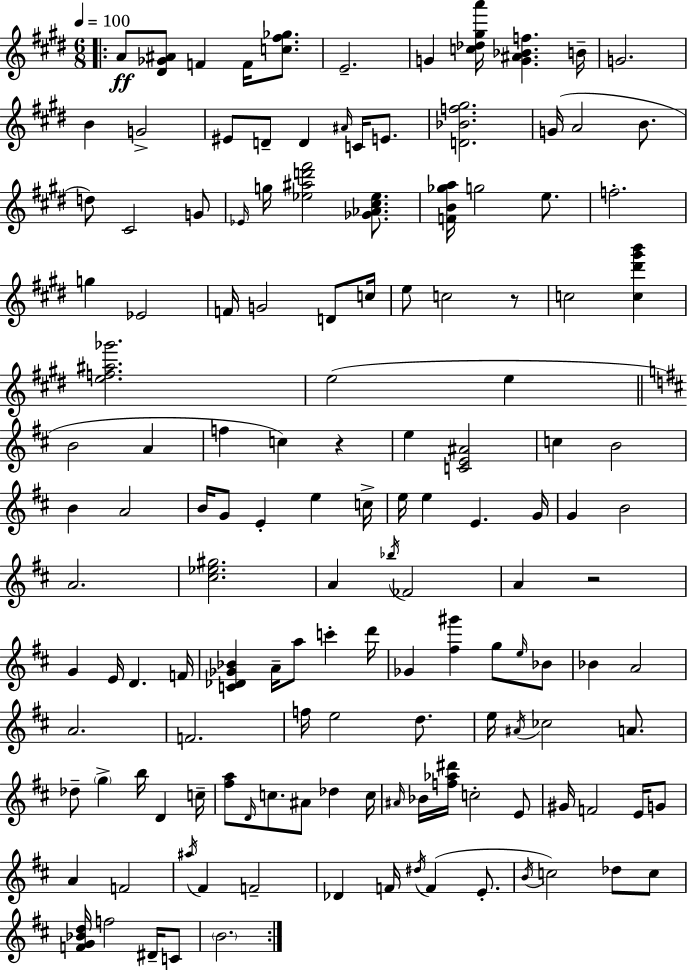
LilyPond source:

{
  \clef treble
  \numericTimeSignature
  \time 6/8
  \key e \major
  \tempo 4 = 100
  \repeat volta 2 { \bar ".|:" a'8\ff <dis' ges' ais'>8 f'4 f'16 <c'' fis'' ges''>8. | e'2.-- | g'4 <c'' des'' gis'' a'''>16 <g' ais' bes' f''>4. b'16-- | g'2. | \break b'4 g'2-> | eis'8 d'8-- d'4 \grace { ais'16 } c'16 e'8. | <d' bes' f'' gis''>2. | g'16( a'2 b'8. | \break d''8) cis'2 g'8 | \grace { ees'16 } g''16 <ees'' ais'' d''' fis'''>2 <ges' aes' cis'' ees''>8. | <f' b' ges'' a''>16 g''2 e''8. | f''2.-. | \break g''4 ees'2 | f'16 g'2 d'8 c''16 | e''8 c''2 r8 | c''2 <c'' dis''' gis''' b'''>4 | \break <e'' f'' ais'' ges'''>2. | e''2( e''4 | \bar "||" \break \key d \major b'2 a'4 | f''4 c''4) r4 | e''4 <c' e' ais'>2 | c''4 b'2 | \break b'4 a'2 | b'16 g'8 e'4-. e''4 c''16-> | e''16 e''4 e'4. g'16 | g'4 b'2 | \break a'2. | <cis'' ees'' gis''>2. | a'4 \acciaccatura { bes''16 } fes'2 | a'4 r2 | \break g'4 e'16 d'4. f'16 | <c' des' ges' bes'>4 a'16-- a''8 c'''4-. d'''16 | ges'4 <fis'' gis'''>4 g''8 \grace { e''16 } bes'8 | bes'4 a'2 | \break a'2. | f'2. | f''16 e''2 d''8. | e''16 \acciaccatura { ais'16 } ces''2 a'8. | \break des''8-- \parenthesize g''4-> b''16 d'4 c''16-- | <fis'' a''>8 \grace { d'16 } c''8. ais'8 des''4 c''16 | \grace { ais'16 } bes'16 <f'' aes'' dis'''>16 c''2-. e'8 | gis'16 f'2 e'16 g'8 | \break a'4 f'2 | \acciaccatura { ais''16 } fis'4 f'2-- | des'4 f'16 \acciaccatura { dis''16 }( f'4 e'8.-. | \acciaccatura { b'16 }) c''2 des''8 c''8 | \break <f' g' bes' d''>16 f''2 dis'16-- c'8 | \parenthesize b'2. | }
}